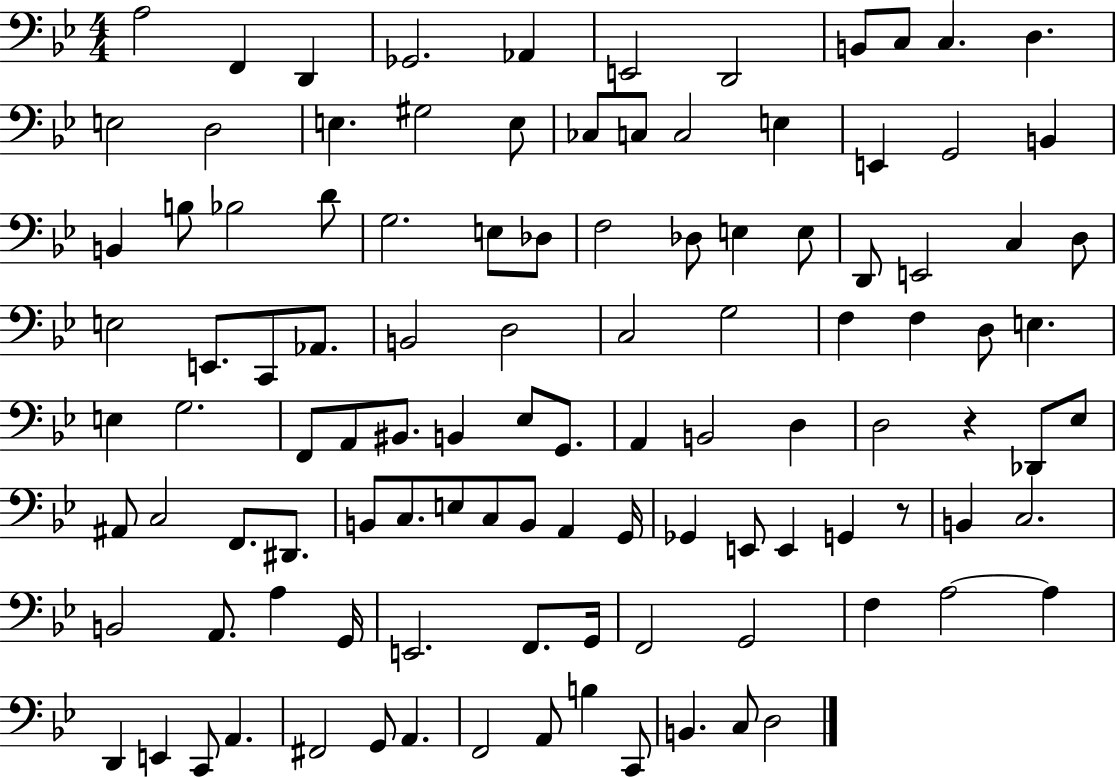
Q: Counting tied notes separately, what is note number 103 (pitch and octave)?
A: B3